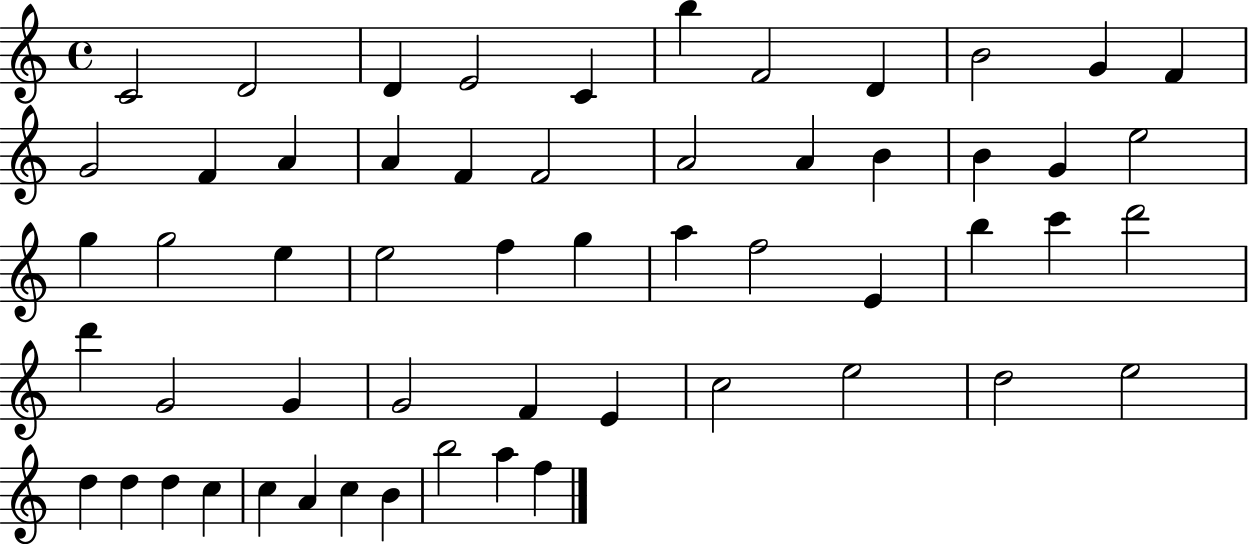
X:1
T:
M:C
L:1/8
K:C
C4 D4 | D2 E4 C2 | b2 F4 D2 | B4 G2 F2 |
G4 F2 A2 | A2 F2 F4 | A4 A2 B2 | B2 G2 e4 |
g2 g4 e2 | e4 f2 g2 | a2 f4 E2 | b2 c'2 d'4 |
d'2 G4 G2 | G4 F2 E2 | c4 e4 | d4 e4 |
d2 d2 d2 c2 | c2 A2 c2 B2 | b4 a2 f2 |]